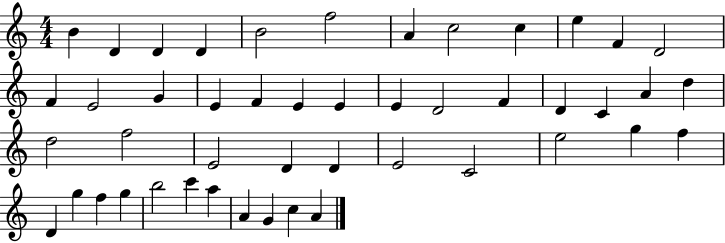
{
  \clef treble
  \numericTimeSignature
  \time 4/4
  \key c \major
  b'4 d'4 d'4 d'4 | b'2 f''2 | a'4 c''2 c''4 | e''4 f'4 d'2 | \break f'4 e'2 g'4 | e'4 f'4 e'4 e'4 | e'4 d'2 f'4 | d'4 c'4 a'4 d''4 | \break d''2 f''2 | e'2 d'4 d'4 | e'2 c'2 | e''2 g''4 f''4 | \break d'4 g''4 f''4 g''4 | b''2 c'''4 a''4 | a'4 g'4 c''4 a'4 | \bar "|."
}